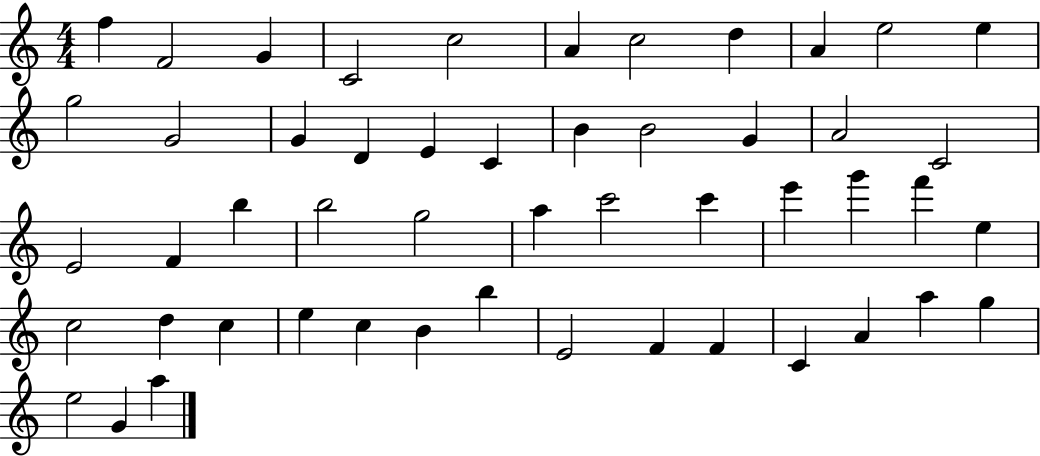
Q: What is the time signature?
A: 4/4